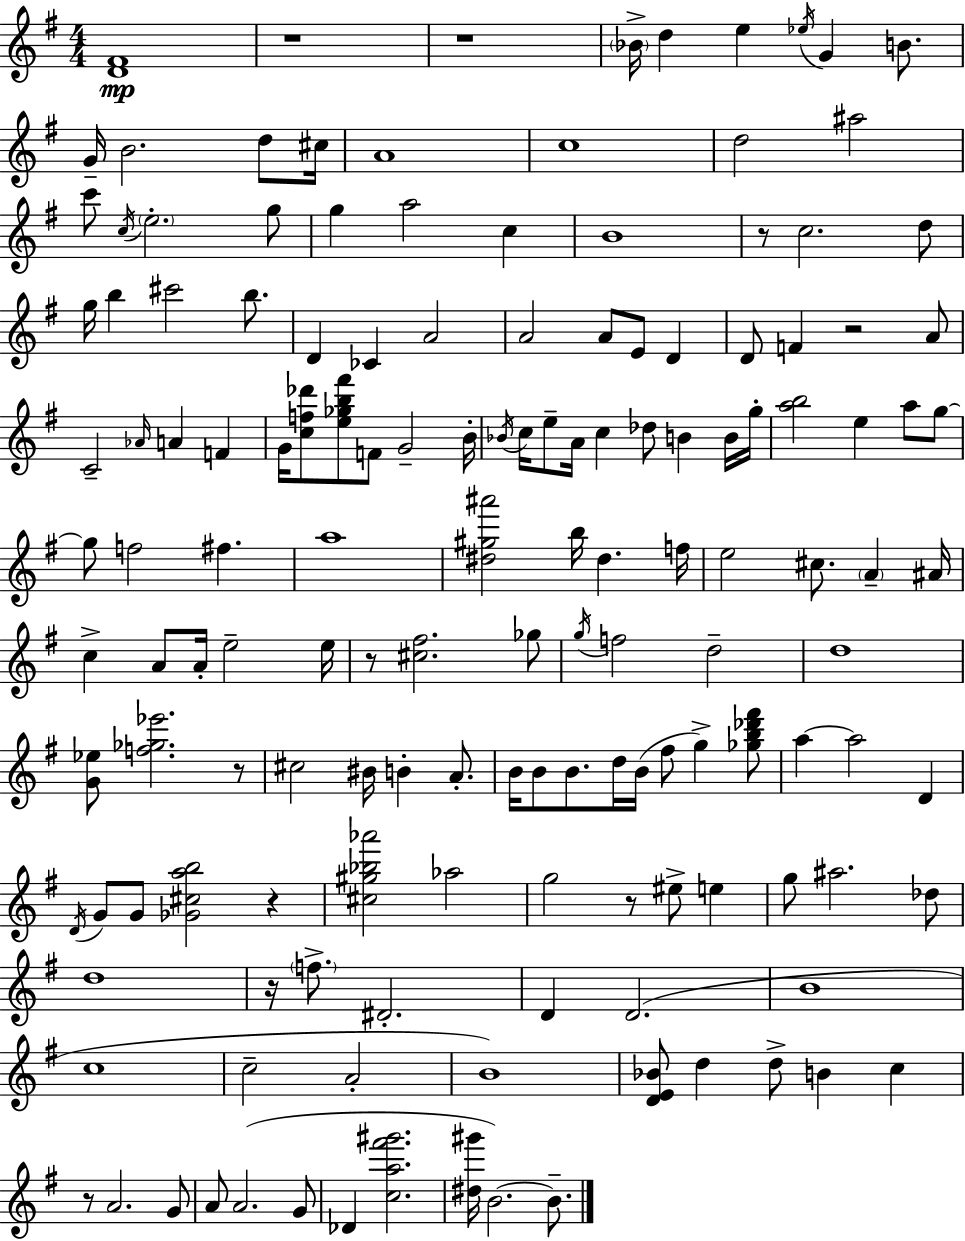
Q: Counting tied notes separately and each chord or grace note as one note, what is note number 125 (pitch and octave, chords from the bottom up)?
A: [D4,E4,Bb4]